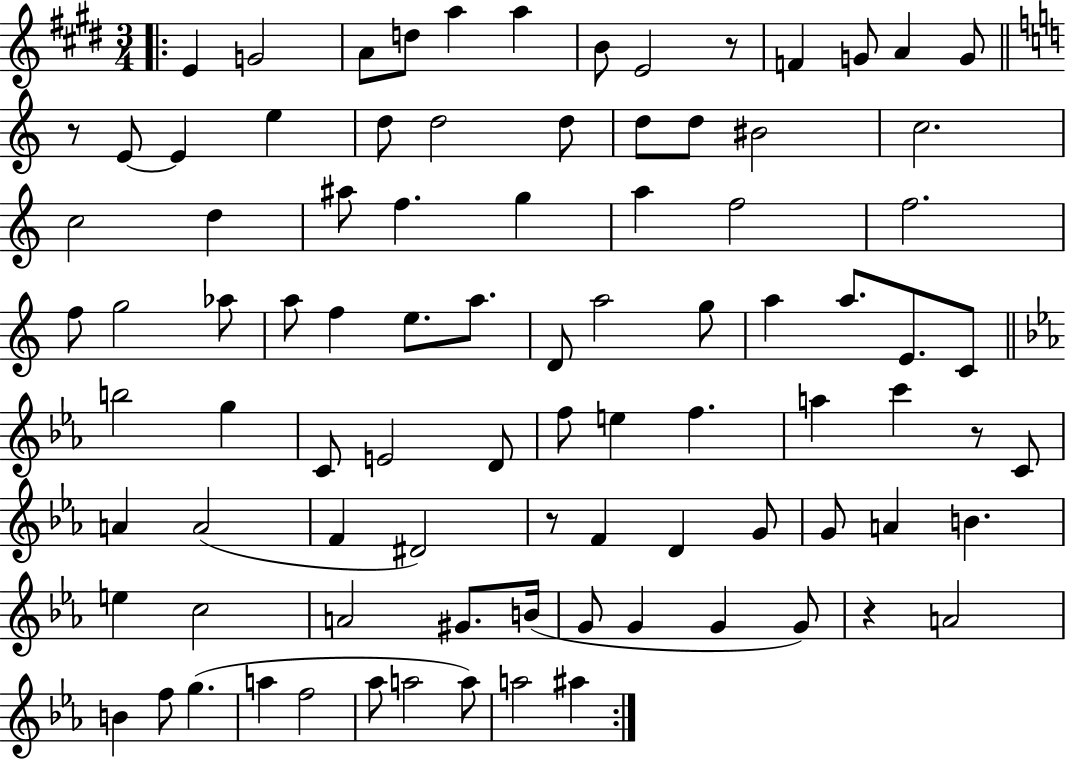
{
  \clef treble
  \numericTimeSignature
  \time 3/4
  \key e \major
  \repeat volta 2 { \bar ".|:" e'4 g'2 | a'8 d''8 a''4 a''4 | b'8 e'2 r8 | f'4 g'8 a'4 g'8 | \break \bar "||" \break \key c \major r8 e'8~ e'4 e''4 | d''8 d''2 d''8 | d''8 d''8 bis'2 | c''2. | \break c''2 d''4 | ais''8 f''4. g''4 | a''4 f''2 | f''2. | \break f''8 g''2 aes''8 | a''8 f''4 e''8. a''8. | d'8 a''2 g''8 | a''4 a''8. e'8. c'8 | \break \bar "||" \break \key ees \major b''2 g''4 | c'8 e'2 d'8 | f''8 e''4 f''4. | a''4 c'''4 r8 c'8 | \break a'4 a'2( | f'4 dis'2) | r8 f'4 d'4 g'8 | g'8 a'4 b'4. | \break e''4 c''2 | a'2 gis'8. b'16( | g'8 g'4 g'4 g'8) | r4 a'2 | \break b'4 f''8 g''4.( | a''4 f''2 | aes''8 a''2 a''8) | a''2 ais''4 | \break }
}